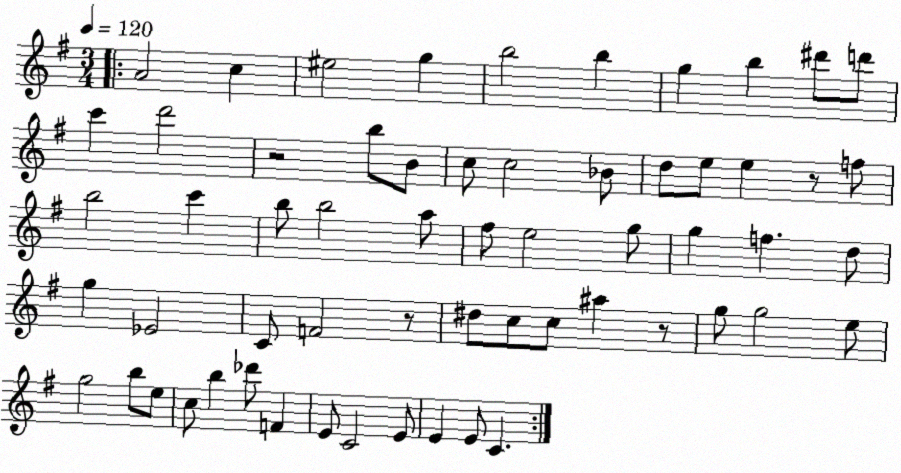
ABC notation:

X:1
T:
M:3/4
L:1/8
Q:1/4=120
K:G
|: A4 c2 | ^e4 g2 | b4 b2 | g2 b2 ^d' =d' |
c'2 d'4 | z4 b B | c c4 _B | d e e2 z =f |
b4 c'2 | b b4 a | f e4 g | g2 =f3 d |
g2 _E4 | C =F4 z | ^d c c ^a2 z | g g4 e |
g4 b e | c b2 _d' =F2 | E C4 E | E2 E C3 :|